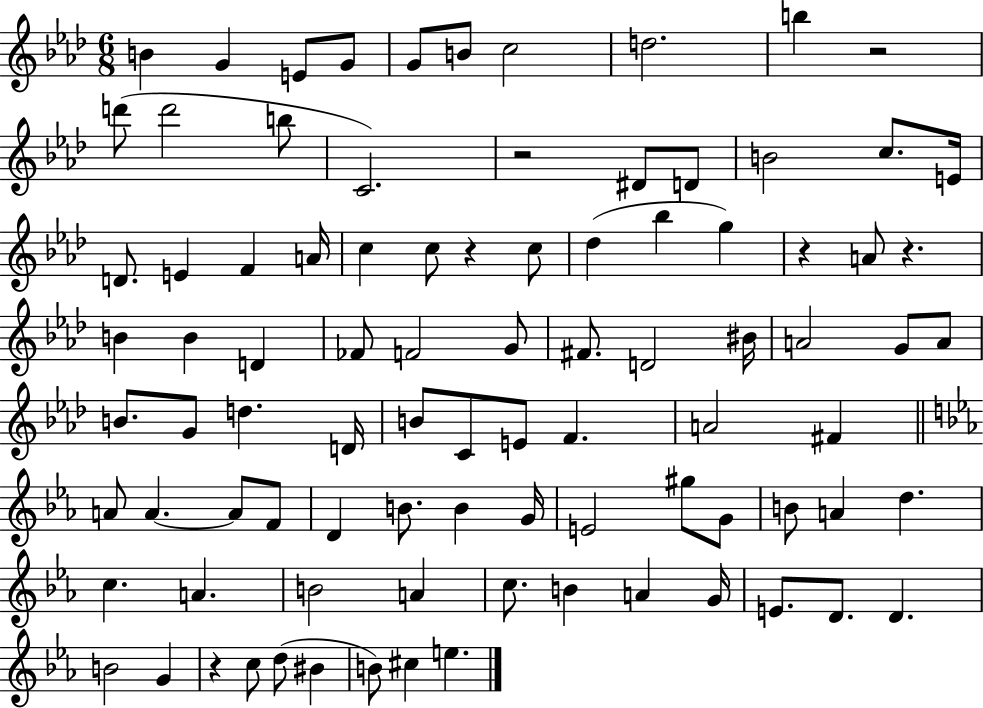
B4/q G4/q E4/e G4/e G4/e B4/e C5/h D5/h. B5/q R/h D6/e D6/h B5/e C4/h. R/h D#4/e D4/e B4/h C5/e. E4/s D4/e. E4/q F4/q A4/s C5/q C5/e R/q C5/e Db5/q Bb5/q G5/q R/q A4/e R/q. B4/q B4/q D4/q Fb4/e F4/h G4/e F#4/e. D4/h B#4/s A4/h G4/e A4/e B4/e. G4/e D5/q. D4/s B4/e C4/e E4/e F4/q. A4/h F#4/q A4/e A4/q. A4/e F4/e D4/q B4/e. B4/q G4/s E4/h G#5/e G4/e B4/e A4/q D5/q. C5/q. A4/q. B4/h A4/q C5/e. B4/q A4/q G4/s E4/e. D4/e. D4/q. B4/h G4/q R/q C5/e D5/e B#4/q B4/e C#5/q E5/q.